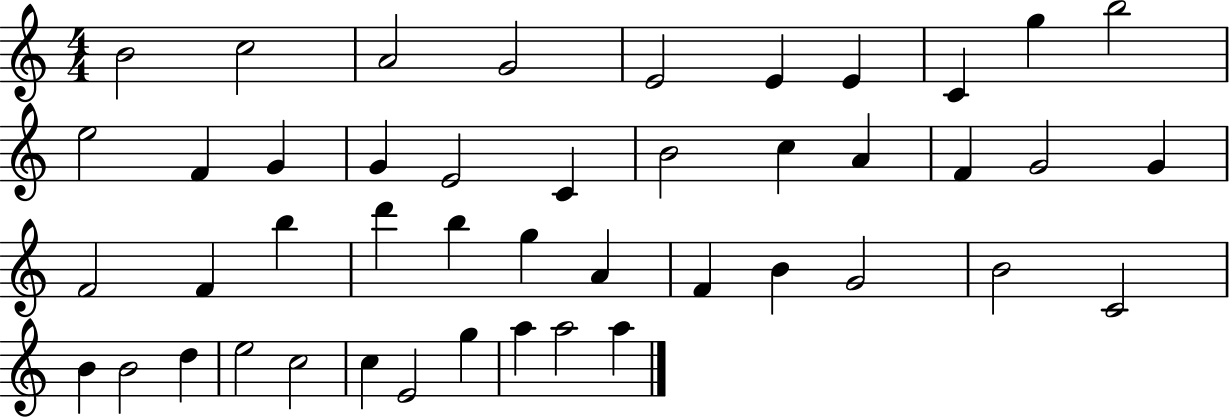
X:1
T:
M:4/4
L:1/8
K:C
B4 c4 | A4 G4 | E4 E2 E2 | C2 g2 b4 |
e4 F2 G2 | G2 E4 C2 | B4 c2 A2 | F2 G4 G2 |
F4 F2 b2 | d'2 b2 g2 A2 | F2 B2 G4 | B4 C4 |
B2 B4 d2 | e4 c4 | c2 E4 g2 | a2 a4 a2 |]